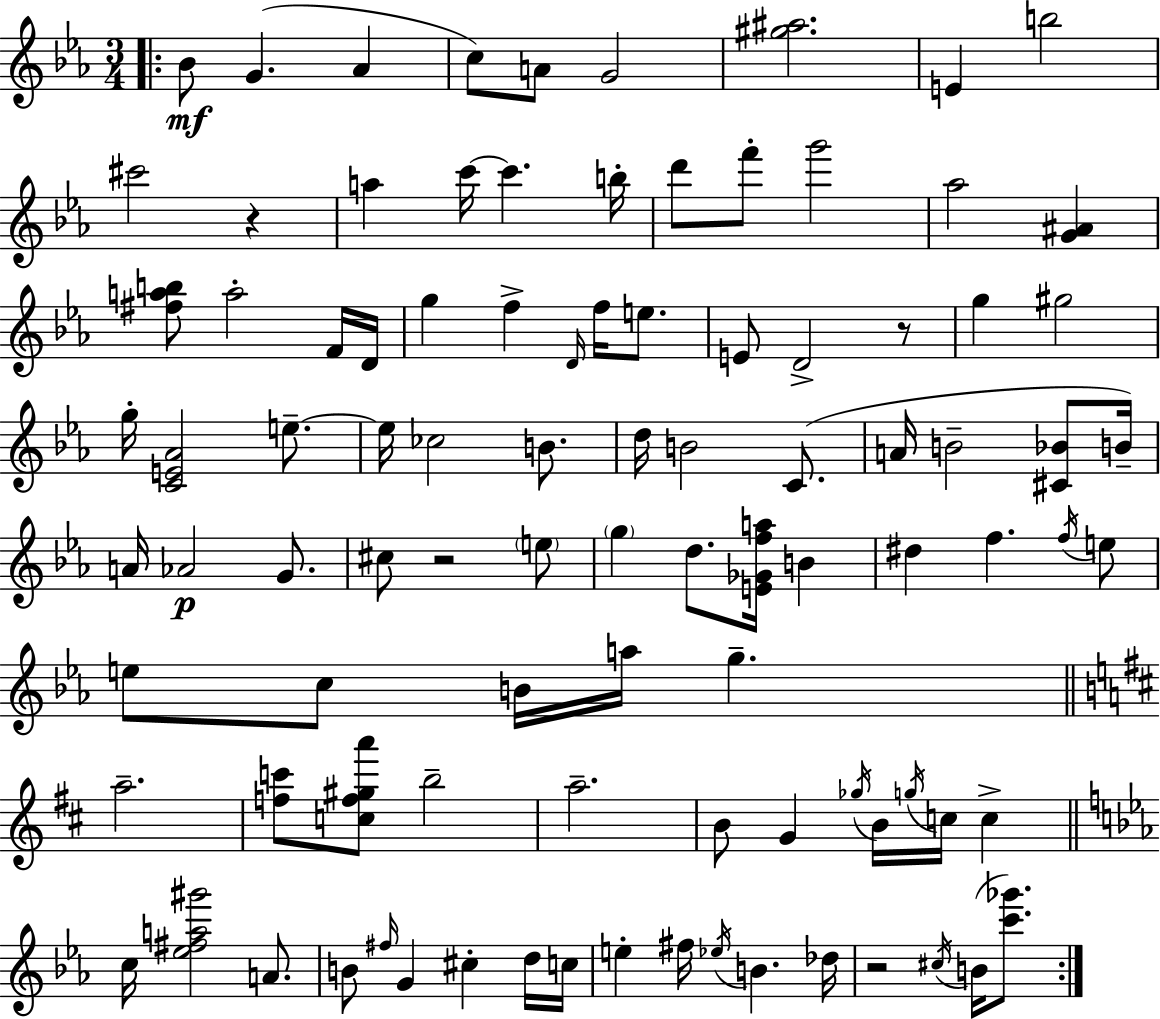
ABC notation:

X:1
T:
M:3/4
L:1/8
K:Cm
|: !mf!B (G3 A2 | c) =A G4 | [^g^a]6 | =E2 =b4 |
^c'4 z2 | =a2 c'/2- c'3 .=b/2 | d' .f' g'4 | a4 [G^A]2 |
[^f=a=b] .=a4 =F/2 D/2 | g2 !accent!f2 {D/2} f/2 =e3/2 | =E !accent!D4 z | g2 ^g4 |
.g/2 [C=EA]4 !tenuto!=e3/2- | =e/2 _c4 =B3/2 | d/2 =B4 (C3/2 | =A/2 !tenuto!=B4 [^C_B] !tenuto!=B/2) |
=A/2 !p!_A4 G3/2 | ^c z4 =e | g2 d3/2 [=E_Gf=a]/2 =B2 | ^d2 f3 {/f/2} =e |
=e c =B/2 =a/2 !tenuto!g3 ||
K:D
!tenuto!a6 | [=f=c'] [=c=f^ga'] !tenuto!b4 | !tenuto!a6 | B G2 {/_g/2} B/2 {/=g/2} =c/2 !accent!=c2 ||
K:Cm
c/2 [e^f=a^g']4 =A3/2 | =B {^f/2} G2 .^c2 d/2 =c/2 | .=e2 ^f/2 {/_e/2} =B3 _d/2 | z4 {/^c/2} (=B/2 [=c'_g']3/2) :|